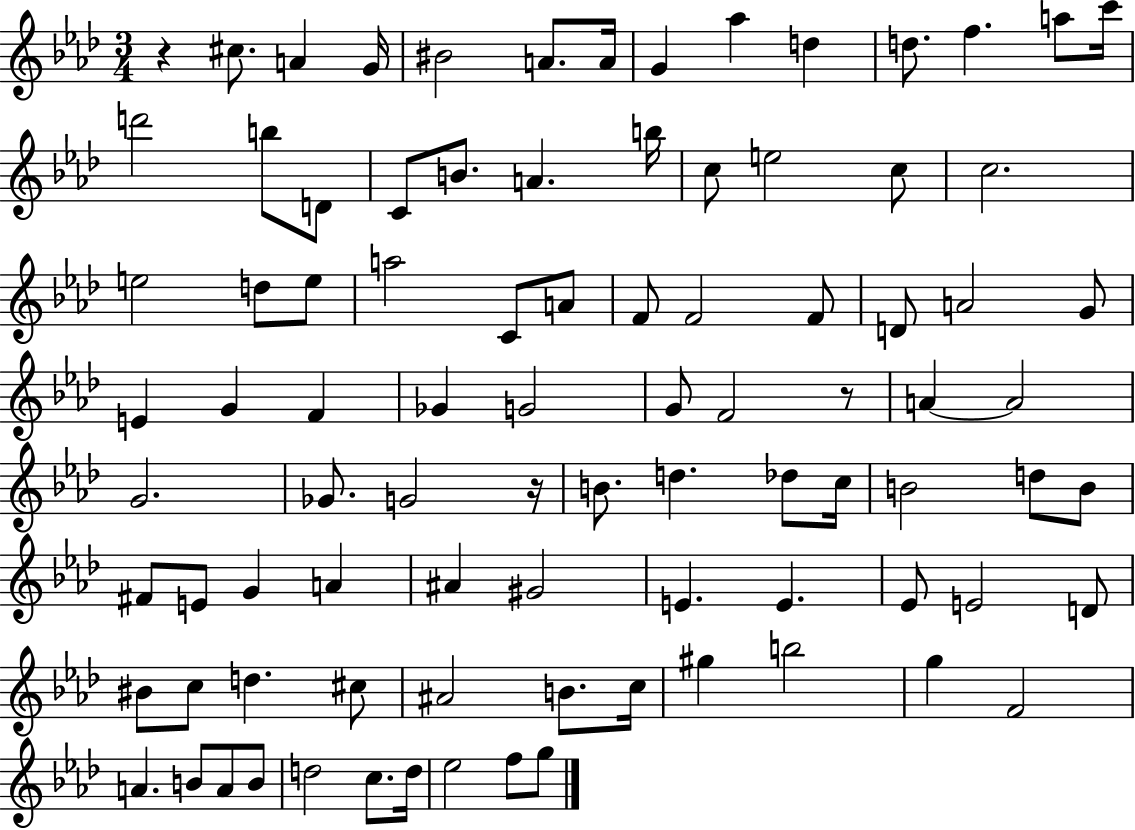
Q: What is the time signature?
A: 3/4